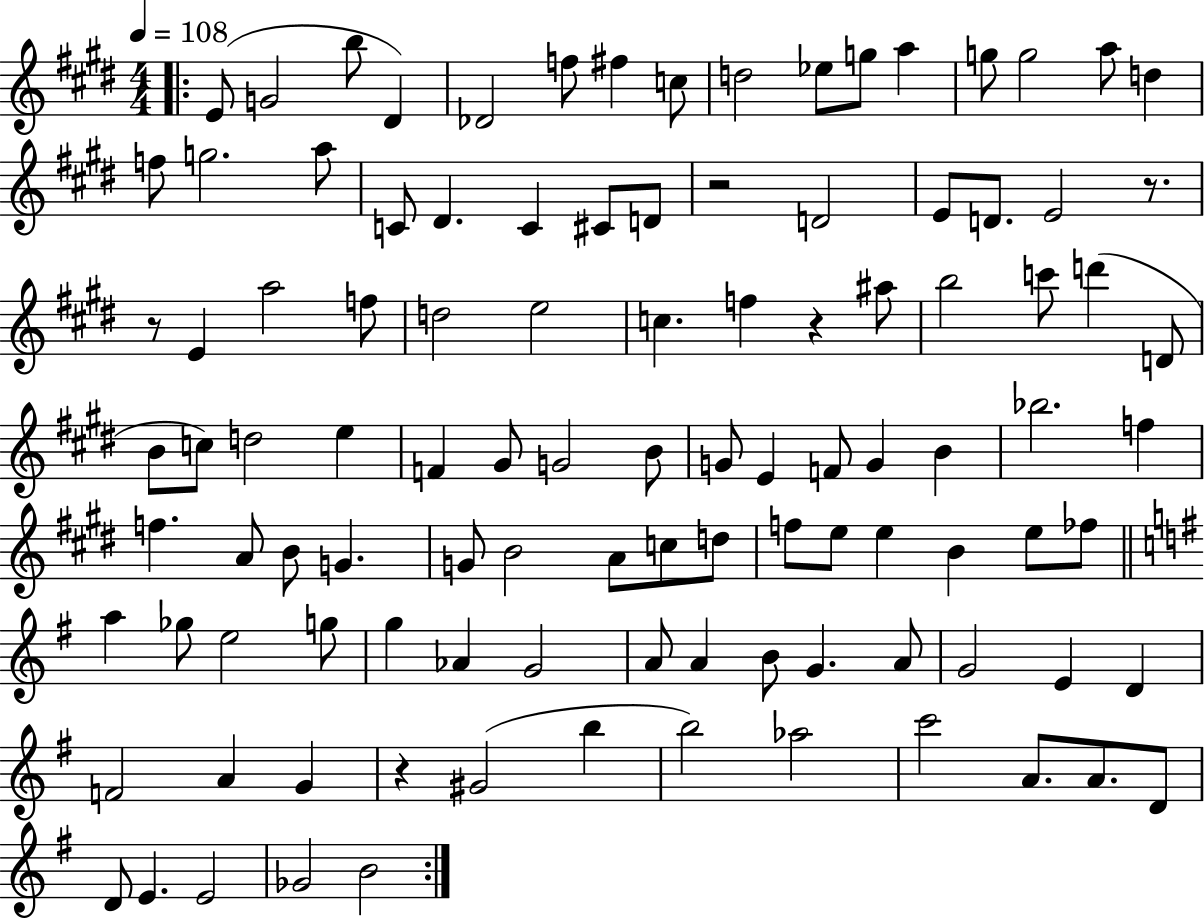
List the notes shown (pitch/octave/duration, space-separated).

E4/e G4/h B5/e D#4/q Db4/h F5/e F#5/q C5/e D5/h Eb5/e G5/e A5/q G5/e G5/h A5/e D5/q F5/e G5/h. A5/e C4/e D#4/q. C4/q C#4/e D4/e R/h D4/h E4/e D4/e. E4/h R/e. R/e E4/q A5/h F5/e D5/h E5/h C5/q. F5/q R/q A#5/e B5/h C6/e D6/q D4/e B4/e C5/e D5/h E5/q F4/q G#4/e G4/h B4/e G4/e E4/q F4/e G4/q B4/q Bb5/h. F5/q F5/q. A4/e B4/e G4/q. G4/e B4/h A4/e C5/e D5/e F5/e E5/e E5/q B4/q E5/e Fb5/e A5/q Gb5/e E5/h G5/e G5/q Ab4/q G4/h A4/e A4/q B4/e G4/q. A4/e G4/h E4/q D4/q F4/h A4/q G4/q R/q G#4/h B5/q B5/h Ab5/h C6/h A4/e. A4/e. D4/e D4/e E4/q. E4/h Gb4/h B4/h